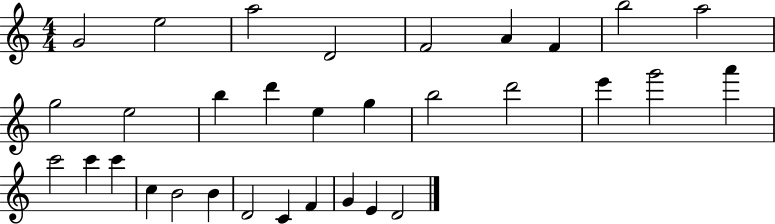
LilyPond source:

{
  \clef treble
  \numericTimeSignature
  \time 4/4
  \key c \major
  g'2 e''2 | a''2 d'2 | f'2 a'4 f'4 | b''2 a''2 | \break g''2 e''2 | b''4 d'''4 e''4 g''4 | b''2 d'''2 | e'''4 g'''2 a'''4 | \break c'''2 c'''4 c'''4 | c''4 b'2 b'4 | d'2 c'4 f'4 | g'4 e'4 d'2 | \break \bar "|."
}